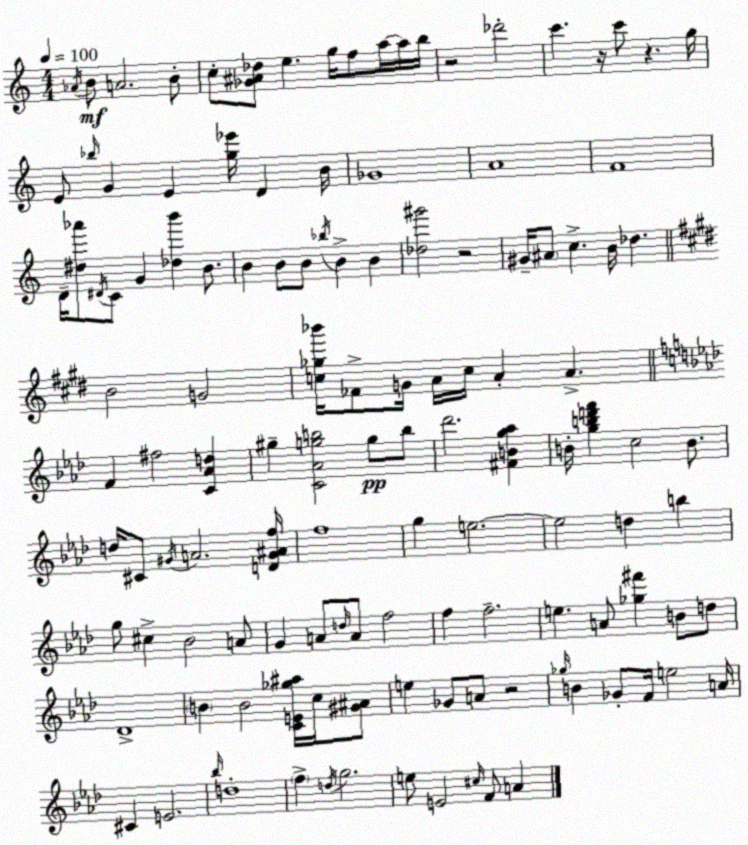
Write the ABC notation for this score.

X:1
T:
M:4/4
L:1/8
Q:1/4=100
K:C
{/_A/2} !mf!B =A6 .B | .c [_G^A_d] e3 =g/2 f =a/2- =a/2 b/2 | z4 ._d'4 | c'3 z/2 c' z3 g/2 |
E {_b/2} G2 E2 [g_e']/2 D2 =B/2 | _G8 | A8 | F8 |
!tenuto!D/2 [^d_a'] {/^D/2} C G2 [_db']2 B3/2 | B2 B B {/_b/2} !accent!=B2 =B2 | [_d^g']4 z4 | !tenuto!^G/2 ^A !accent!c3 B/2 _d3 ||
K:E
B4 =G4 | [=c_g_b']/2 !accent!_F =G/2 A/2 =c/2 .A2 !accent!A3 ||
K:Fm
F2 ^f4 [CA=d]2 | !tenuto!^g2 [CA=g=b]4 !pp!=g =b | d'6 [^F=Bga]2 | .=B/2 [g=b=d'f']2 c4 =B3/2 |
=d/2 ^C {/^G/2} =A6 [=D^G^Af]/2 | f8 | g2 =e6- | =e4 =d2 =b2 |
g !accent!^c2 B4 =A | G2 =A {=d/2} =A f4 | f2 !tenuto!f6 | =e3 =A [_g^f']2 =B =d |
!accent!D8 | =B2 =B4 [C=E_g^a]/2 c/2 [^G^A] | =e2 _G =A z4 | {_g/2} =B2 ._G F/2 =e4 =A/2 |
^C2 =E6 | {b/2} .=d8 | !accent!f2 {/=d/2} g6 | =e =E4 {^c/2} F =A2 |]